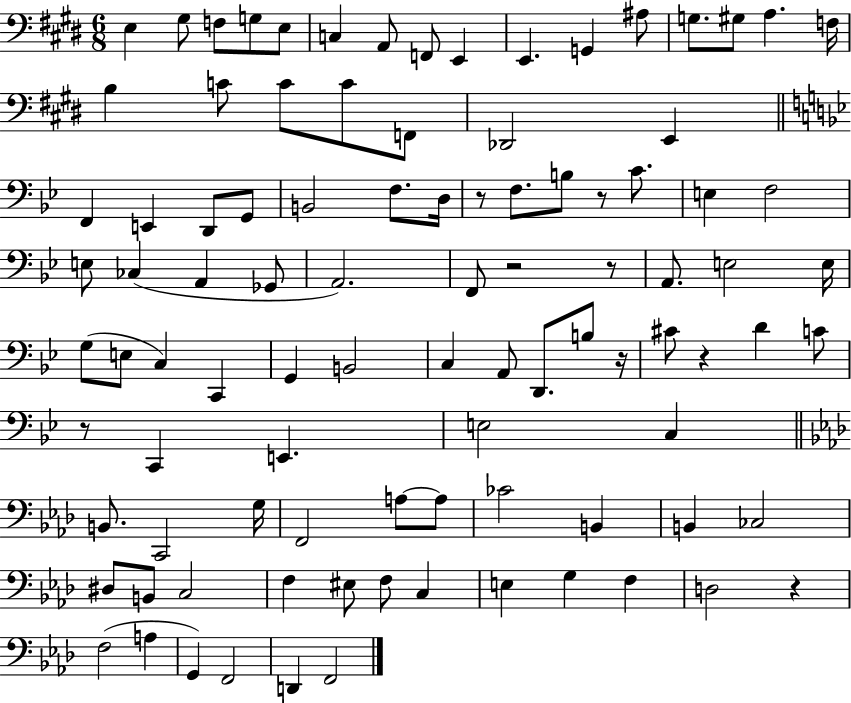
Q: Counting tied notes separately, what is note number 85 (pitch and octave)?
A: G2